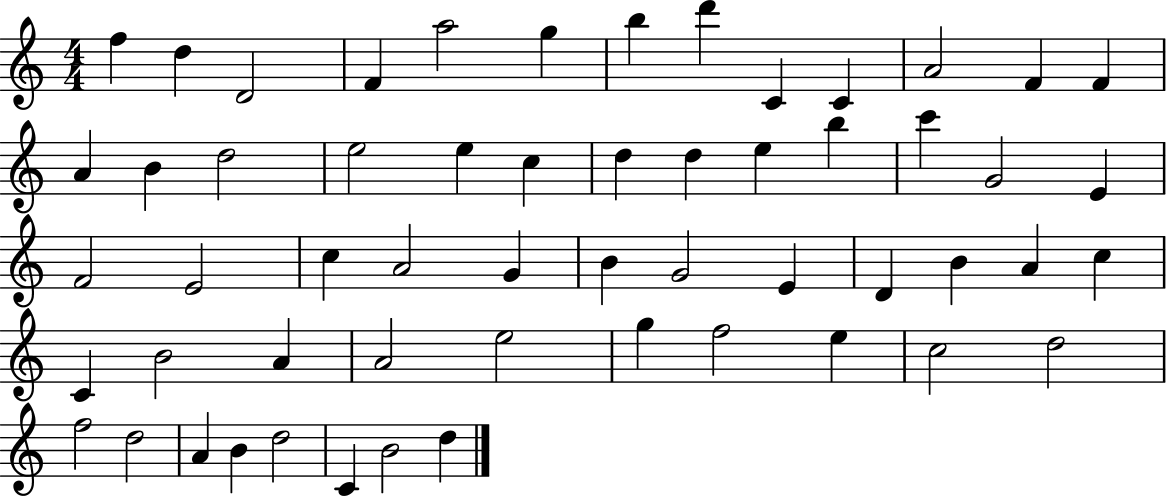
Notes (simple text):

F5/q D5/q D4/h F4/q A5/h G5/q B5/q D6/q C4/q C4/q A4/h F4/q F4/q A4/q B4/q D5/h E5/h E5/q C5/q D5/q D5/q E5/q B5/q C6/q G4/h E4/q F4/h E4/h C5/q A4/h G4/q B4/q G4/h E4/q D4/q B4/q A4/q C5/q C4/q B4/h A4/q A4/h E5/h G5/q F5/h E5/q C5/h D5/h F5/h D5/h A4/q B4/q D5/h C4/q B4/h D5/q